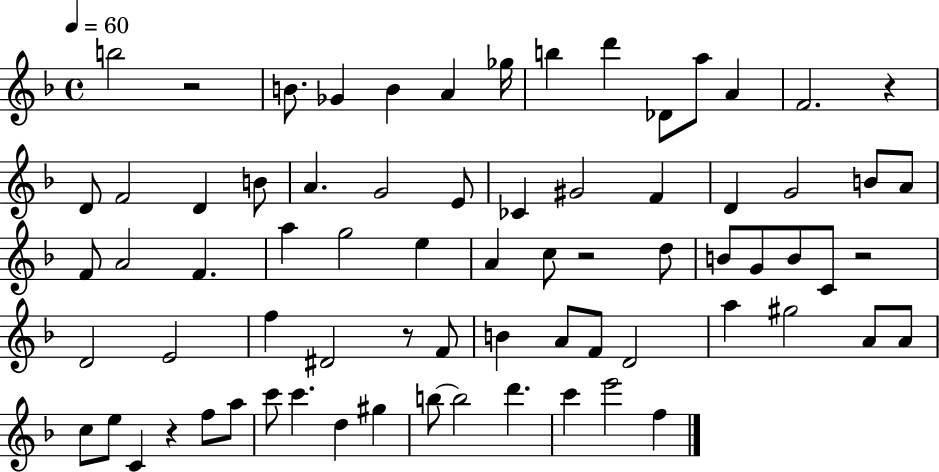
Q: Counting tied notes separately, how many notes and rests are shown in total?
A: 73